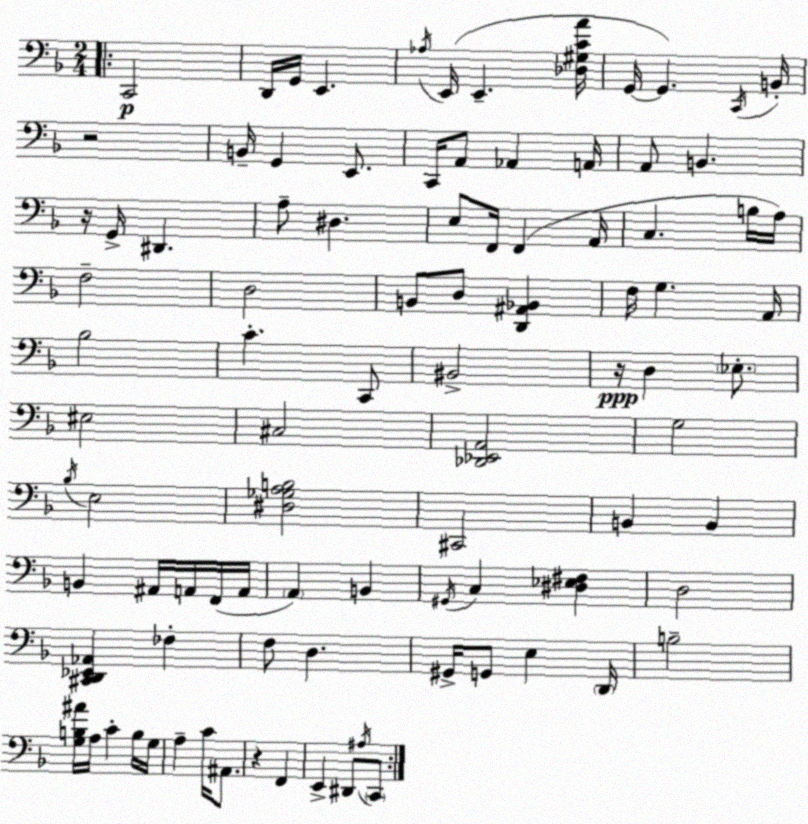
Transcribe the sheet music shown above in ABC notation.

X:1
T:
M:2/4
L:1/8
K:F clef=bass
|: !p!C,,4 | D,,/2 G,,/2 E,,3 | {/_A,/2} (E,,/2 !tenuto!E,,3 [_D,^G,C=A]/2 | G,,/2- G,,3) {/C,,/2} .=B,,/2 |
z4 | !tenuto!=B,,/2 G,,2 E,,3/2 | C,,/2 A,, _A,,2 =A,,/2 | A,, =B,,3 |
z/2 !accent!G,,/2 ^D,,3 | !tenuto!A, ^D,3 | E, F,,/2 (F,,2 A,,/2 | C,3 =B,/2 A,/2) |
!tenuto!F,4 | D,4 | =B,, D, [D,,^A,,_B,,]2 | F,/2 G,3 A,,/2 |
B,4 | .C3 C,, | !accent!^B,,4 | !ppp!z/2 D,2 ._E,3/2 |
^E,4 | ^C,4 | [_D,,_E,,A,,]4 | G,4 |
{/B,/2} E,4 | [^D,_G,A,=B,]4 | ^C,,4 | =B,,2 =B,,2 |
=B,,2 ^A,,/2 =A,,/2 (F,,/2 =A,,/2 | A,,2) =B,,2 | {/^G,,/2} C,2 [^D,_E,^F,]2 | D,4 |
[^C,,D,,_E,,_A,,]2 ._F,2 | F, D,3 | !accent!^G,,/2 =G,, E,2 D,,/2 | !tenuto!=B,4 |
[G,=B,^A]/2 =A,/2 .C2 =B,/2 G,/2 | !tenuto!A,2 C/2 ^A,,3/2 | z2 F,,2 | !accent!E,,2 ^D,, {/^A,/2} C,, :|